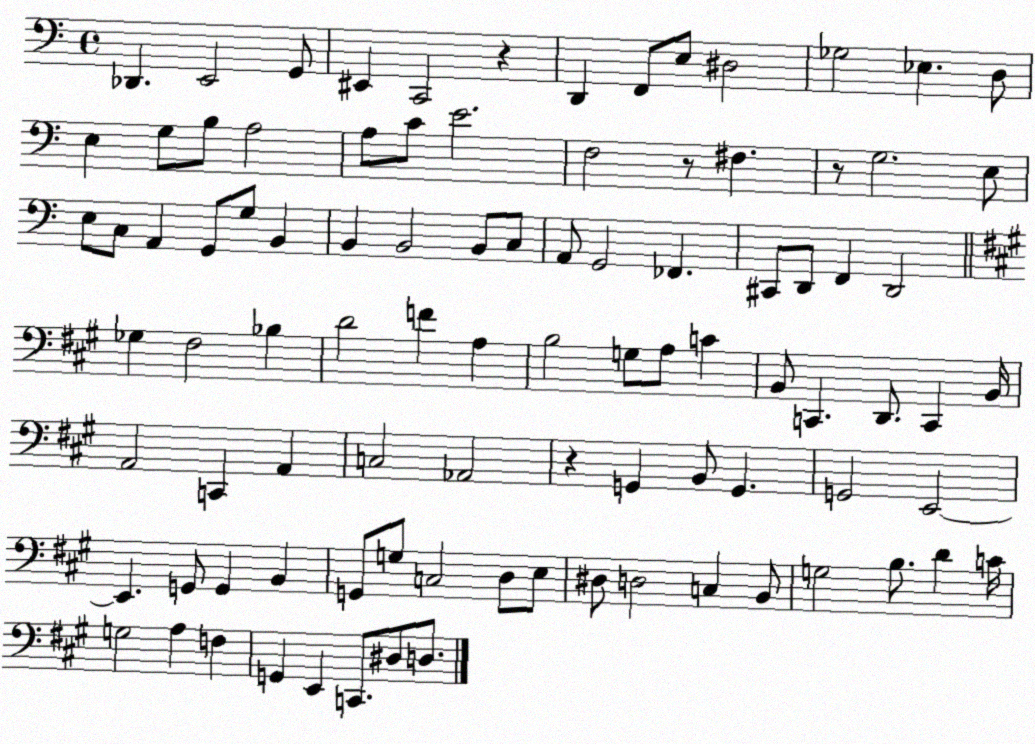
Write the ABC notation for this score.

X:1
T:
M:C
L:1/8
K:C clef=bass
_D,,3 E,,4 G,, | ^E,,2 C,,4 z2 | D,,2 F,, E, ^D,4 | _G,4 _E,3 D, |
E,2 G, B, A,4 | A, C E6 | F,4 z ^F,3 | z G,6 E, |
E, C, A,,2 G,, G, B,,2 | B,,2 B,,4 B,, C, | A,, G,,4 _F,,3 | ^C,, D,, F,,2 D,,4 ||
K:A clef=bass
_G,2 F,4 _B,2 | D4 =F2 A,2 | B,4 =G, A, =C2 | B,, =C,,3 D,,3/2 =C,,2 B,,/2 |
A,,4 =C,,2 A,,2 | =C,4 _A,,4 | z2 =G,,2 B,, =G,,3 | =G,,4 E,,4- |
E,,3 =G,, =G,,2 B,,2 | =G,, =G, =C,4 D, E, | ^D, =D,4 =C,2 B,, | =G,4 B,3/2 D2 =C/2 |
=G,4 A,2 =F,2 | =G,,2 E,,2 =C,,3/2 ^D, =D,3/2 |]